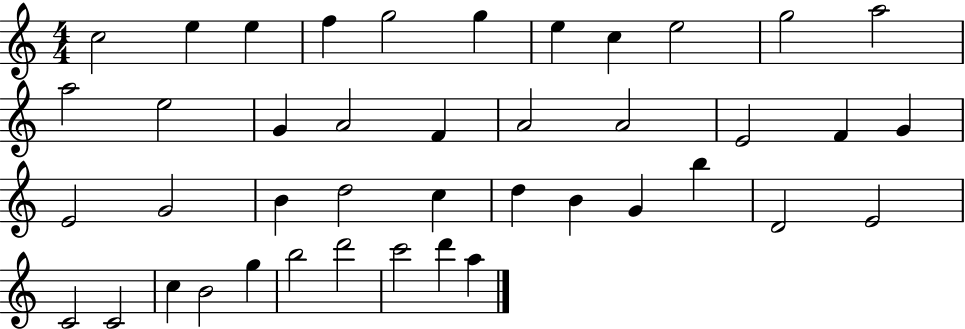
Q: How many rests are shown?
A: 0